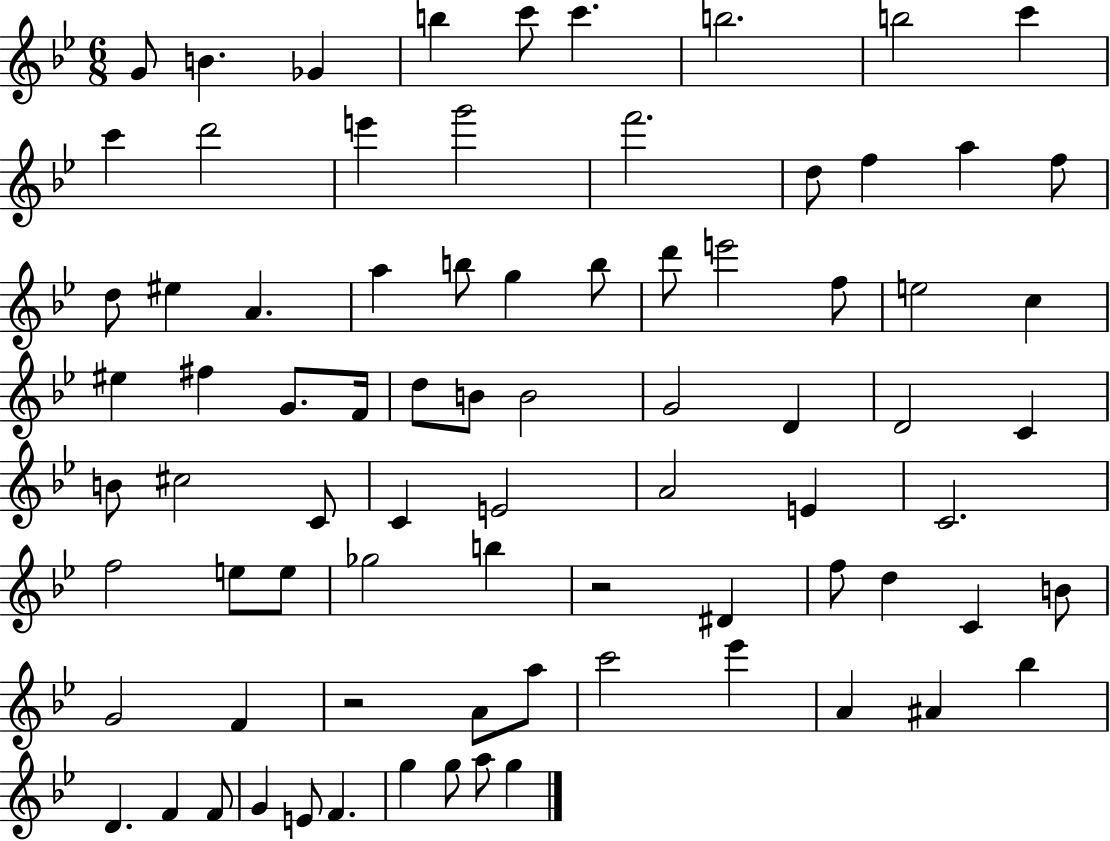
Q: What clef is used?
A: treble